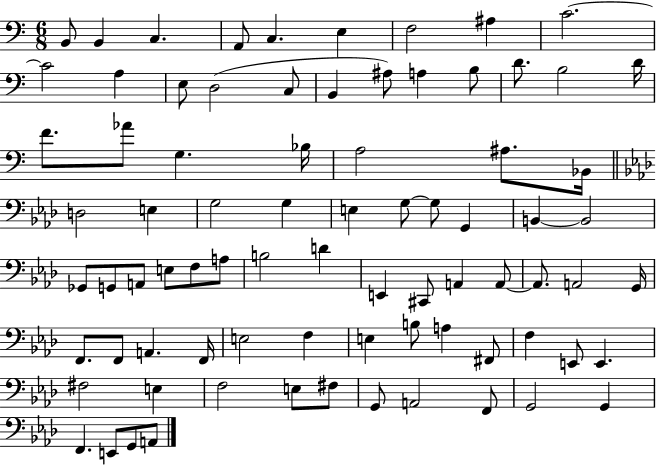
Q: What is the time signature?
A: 6/8